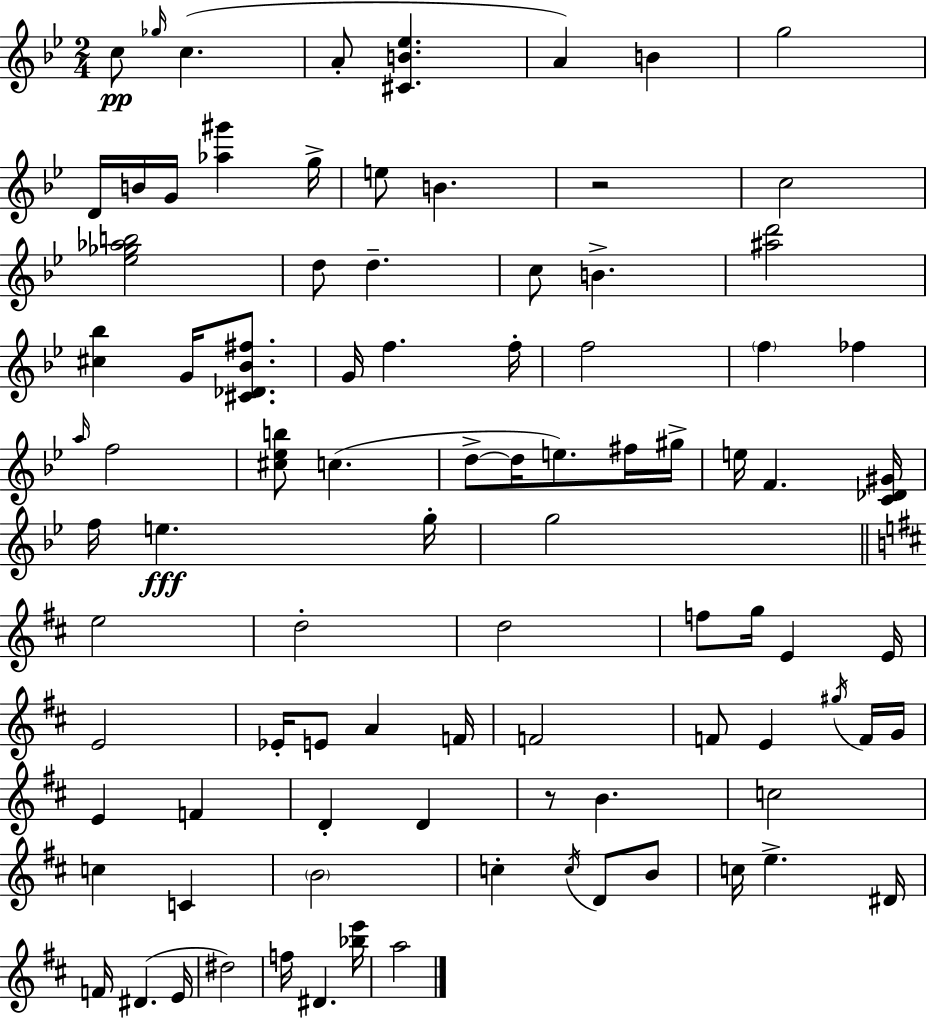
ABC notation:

X:1
T:
M:2/4
L:1/8
K:Bb
!pp!c {_g/2} (c3 | .A [^C=Be]3 | A2) =B2 | g4 |
D/2 =B/2 G/2 [_a^g']2 !accent!=g/2 | =e =B3 | z4 | c4 |
[e_g_a=b]4 | d !tenuto!d3 | c !accent!=B3 | [^ad']4 |
[^cb]2 G/2 [^C_DB^f]3/2 | G/2 f3 .f/2 | f4 | f2 _f2 |
{a/2} f4 | [^ce=b] (=c3 | !accent!d- d/2 =e3/2) ^f/2 !accent!^g/2 | =e/2 F3 [C_D^G]/2 |
f/2 !fff!=e3 .g/2 | g4 ||
K:D
e4 | .d4 | d4 | =f g/2 E2 E/2 |
E4 | ._E/2 =E A2 =F/2 | =F4 | =F E2 {/^g/2} =F/2 =G/2 |
E2 =F2 | .D2 D2 | z B3 | =c4 |
=c2 =C2 | B4 | .=c2 {/=c/2} D B | =c/2 !accent!e3 ^D/2 |
=F/2 (^D3 E/2 | ^d4) | =f/2 ^D3 [_be']/2 | a4 |]